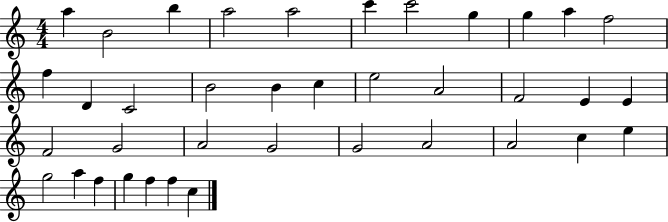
{
  \clef treble
  \numericTimeSignature
  \time 4/4
  \key c \major
  a''4 b'2 b''4 | a''2 a''2 | c'''4 c'''2 g''4 | g''4 a''4 f''2 | \break f''4 d'4 c'2 | b'2 b'4 c''4 | e''2 a'2 | f'2 e'4 e'4 | \break f'2 g'2 | a'2 g'2 | g'2 a'2 | a'2 c''4 e''4 | \break g''2 a''4 f''4 | g''4 f''4 f''4 c''4 | \bar "|."
}